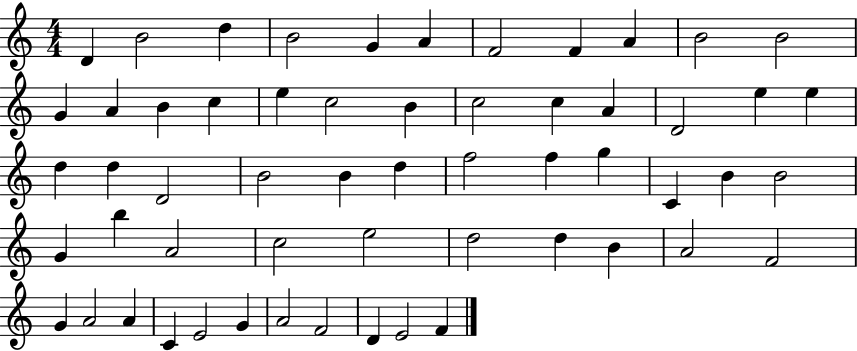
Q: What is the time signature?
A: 4/4